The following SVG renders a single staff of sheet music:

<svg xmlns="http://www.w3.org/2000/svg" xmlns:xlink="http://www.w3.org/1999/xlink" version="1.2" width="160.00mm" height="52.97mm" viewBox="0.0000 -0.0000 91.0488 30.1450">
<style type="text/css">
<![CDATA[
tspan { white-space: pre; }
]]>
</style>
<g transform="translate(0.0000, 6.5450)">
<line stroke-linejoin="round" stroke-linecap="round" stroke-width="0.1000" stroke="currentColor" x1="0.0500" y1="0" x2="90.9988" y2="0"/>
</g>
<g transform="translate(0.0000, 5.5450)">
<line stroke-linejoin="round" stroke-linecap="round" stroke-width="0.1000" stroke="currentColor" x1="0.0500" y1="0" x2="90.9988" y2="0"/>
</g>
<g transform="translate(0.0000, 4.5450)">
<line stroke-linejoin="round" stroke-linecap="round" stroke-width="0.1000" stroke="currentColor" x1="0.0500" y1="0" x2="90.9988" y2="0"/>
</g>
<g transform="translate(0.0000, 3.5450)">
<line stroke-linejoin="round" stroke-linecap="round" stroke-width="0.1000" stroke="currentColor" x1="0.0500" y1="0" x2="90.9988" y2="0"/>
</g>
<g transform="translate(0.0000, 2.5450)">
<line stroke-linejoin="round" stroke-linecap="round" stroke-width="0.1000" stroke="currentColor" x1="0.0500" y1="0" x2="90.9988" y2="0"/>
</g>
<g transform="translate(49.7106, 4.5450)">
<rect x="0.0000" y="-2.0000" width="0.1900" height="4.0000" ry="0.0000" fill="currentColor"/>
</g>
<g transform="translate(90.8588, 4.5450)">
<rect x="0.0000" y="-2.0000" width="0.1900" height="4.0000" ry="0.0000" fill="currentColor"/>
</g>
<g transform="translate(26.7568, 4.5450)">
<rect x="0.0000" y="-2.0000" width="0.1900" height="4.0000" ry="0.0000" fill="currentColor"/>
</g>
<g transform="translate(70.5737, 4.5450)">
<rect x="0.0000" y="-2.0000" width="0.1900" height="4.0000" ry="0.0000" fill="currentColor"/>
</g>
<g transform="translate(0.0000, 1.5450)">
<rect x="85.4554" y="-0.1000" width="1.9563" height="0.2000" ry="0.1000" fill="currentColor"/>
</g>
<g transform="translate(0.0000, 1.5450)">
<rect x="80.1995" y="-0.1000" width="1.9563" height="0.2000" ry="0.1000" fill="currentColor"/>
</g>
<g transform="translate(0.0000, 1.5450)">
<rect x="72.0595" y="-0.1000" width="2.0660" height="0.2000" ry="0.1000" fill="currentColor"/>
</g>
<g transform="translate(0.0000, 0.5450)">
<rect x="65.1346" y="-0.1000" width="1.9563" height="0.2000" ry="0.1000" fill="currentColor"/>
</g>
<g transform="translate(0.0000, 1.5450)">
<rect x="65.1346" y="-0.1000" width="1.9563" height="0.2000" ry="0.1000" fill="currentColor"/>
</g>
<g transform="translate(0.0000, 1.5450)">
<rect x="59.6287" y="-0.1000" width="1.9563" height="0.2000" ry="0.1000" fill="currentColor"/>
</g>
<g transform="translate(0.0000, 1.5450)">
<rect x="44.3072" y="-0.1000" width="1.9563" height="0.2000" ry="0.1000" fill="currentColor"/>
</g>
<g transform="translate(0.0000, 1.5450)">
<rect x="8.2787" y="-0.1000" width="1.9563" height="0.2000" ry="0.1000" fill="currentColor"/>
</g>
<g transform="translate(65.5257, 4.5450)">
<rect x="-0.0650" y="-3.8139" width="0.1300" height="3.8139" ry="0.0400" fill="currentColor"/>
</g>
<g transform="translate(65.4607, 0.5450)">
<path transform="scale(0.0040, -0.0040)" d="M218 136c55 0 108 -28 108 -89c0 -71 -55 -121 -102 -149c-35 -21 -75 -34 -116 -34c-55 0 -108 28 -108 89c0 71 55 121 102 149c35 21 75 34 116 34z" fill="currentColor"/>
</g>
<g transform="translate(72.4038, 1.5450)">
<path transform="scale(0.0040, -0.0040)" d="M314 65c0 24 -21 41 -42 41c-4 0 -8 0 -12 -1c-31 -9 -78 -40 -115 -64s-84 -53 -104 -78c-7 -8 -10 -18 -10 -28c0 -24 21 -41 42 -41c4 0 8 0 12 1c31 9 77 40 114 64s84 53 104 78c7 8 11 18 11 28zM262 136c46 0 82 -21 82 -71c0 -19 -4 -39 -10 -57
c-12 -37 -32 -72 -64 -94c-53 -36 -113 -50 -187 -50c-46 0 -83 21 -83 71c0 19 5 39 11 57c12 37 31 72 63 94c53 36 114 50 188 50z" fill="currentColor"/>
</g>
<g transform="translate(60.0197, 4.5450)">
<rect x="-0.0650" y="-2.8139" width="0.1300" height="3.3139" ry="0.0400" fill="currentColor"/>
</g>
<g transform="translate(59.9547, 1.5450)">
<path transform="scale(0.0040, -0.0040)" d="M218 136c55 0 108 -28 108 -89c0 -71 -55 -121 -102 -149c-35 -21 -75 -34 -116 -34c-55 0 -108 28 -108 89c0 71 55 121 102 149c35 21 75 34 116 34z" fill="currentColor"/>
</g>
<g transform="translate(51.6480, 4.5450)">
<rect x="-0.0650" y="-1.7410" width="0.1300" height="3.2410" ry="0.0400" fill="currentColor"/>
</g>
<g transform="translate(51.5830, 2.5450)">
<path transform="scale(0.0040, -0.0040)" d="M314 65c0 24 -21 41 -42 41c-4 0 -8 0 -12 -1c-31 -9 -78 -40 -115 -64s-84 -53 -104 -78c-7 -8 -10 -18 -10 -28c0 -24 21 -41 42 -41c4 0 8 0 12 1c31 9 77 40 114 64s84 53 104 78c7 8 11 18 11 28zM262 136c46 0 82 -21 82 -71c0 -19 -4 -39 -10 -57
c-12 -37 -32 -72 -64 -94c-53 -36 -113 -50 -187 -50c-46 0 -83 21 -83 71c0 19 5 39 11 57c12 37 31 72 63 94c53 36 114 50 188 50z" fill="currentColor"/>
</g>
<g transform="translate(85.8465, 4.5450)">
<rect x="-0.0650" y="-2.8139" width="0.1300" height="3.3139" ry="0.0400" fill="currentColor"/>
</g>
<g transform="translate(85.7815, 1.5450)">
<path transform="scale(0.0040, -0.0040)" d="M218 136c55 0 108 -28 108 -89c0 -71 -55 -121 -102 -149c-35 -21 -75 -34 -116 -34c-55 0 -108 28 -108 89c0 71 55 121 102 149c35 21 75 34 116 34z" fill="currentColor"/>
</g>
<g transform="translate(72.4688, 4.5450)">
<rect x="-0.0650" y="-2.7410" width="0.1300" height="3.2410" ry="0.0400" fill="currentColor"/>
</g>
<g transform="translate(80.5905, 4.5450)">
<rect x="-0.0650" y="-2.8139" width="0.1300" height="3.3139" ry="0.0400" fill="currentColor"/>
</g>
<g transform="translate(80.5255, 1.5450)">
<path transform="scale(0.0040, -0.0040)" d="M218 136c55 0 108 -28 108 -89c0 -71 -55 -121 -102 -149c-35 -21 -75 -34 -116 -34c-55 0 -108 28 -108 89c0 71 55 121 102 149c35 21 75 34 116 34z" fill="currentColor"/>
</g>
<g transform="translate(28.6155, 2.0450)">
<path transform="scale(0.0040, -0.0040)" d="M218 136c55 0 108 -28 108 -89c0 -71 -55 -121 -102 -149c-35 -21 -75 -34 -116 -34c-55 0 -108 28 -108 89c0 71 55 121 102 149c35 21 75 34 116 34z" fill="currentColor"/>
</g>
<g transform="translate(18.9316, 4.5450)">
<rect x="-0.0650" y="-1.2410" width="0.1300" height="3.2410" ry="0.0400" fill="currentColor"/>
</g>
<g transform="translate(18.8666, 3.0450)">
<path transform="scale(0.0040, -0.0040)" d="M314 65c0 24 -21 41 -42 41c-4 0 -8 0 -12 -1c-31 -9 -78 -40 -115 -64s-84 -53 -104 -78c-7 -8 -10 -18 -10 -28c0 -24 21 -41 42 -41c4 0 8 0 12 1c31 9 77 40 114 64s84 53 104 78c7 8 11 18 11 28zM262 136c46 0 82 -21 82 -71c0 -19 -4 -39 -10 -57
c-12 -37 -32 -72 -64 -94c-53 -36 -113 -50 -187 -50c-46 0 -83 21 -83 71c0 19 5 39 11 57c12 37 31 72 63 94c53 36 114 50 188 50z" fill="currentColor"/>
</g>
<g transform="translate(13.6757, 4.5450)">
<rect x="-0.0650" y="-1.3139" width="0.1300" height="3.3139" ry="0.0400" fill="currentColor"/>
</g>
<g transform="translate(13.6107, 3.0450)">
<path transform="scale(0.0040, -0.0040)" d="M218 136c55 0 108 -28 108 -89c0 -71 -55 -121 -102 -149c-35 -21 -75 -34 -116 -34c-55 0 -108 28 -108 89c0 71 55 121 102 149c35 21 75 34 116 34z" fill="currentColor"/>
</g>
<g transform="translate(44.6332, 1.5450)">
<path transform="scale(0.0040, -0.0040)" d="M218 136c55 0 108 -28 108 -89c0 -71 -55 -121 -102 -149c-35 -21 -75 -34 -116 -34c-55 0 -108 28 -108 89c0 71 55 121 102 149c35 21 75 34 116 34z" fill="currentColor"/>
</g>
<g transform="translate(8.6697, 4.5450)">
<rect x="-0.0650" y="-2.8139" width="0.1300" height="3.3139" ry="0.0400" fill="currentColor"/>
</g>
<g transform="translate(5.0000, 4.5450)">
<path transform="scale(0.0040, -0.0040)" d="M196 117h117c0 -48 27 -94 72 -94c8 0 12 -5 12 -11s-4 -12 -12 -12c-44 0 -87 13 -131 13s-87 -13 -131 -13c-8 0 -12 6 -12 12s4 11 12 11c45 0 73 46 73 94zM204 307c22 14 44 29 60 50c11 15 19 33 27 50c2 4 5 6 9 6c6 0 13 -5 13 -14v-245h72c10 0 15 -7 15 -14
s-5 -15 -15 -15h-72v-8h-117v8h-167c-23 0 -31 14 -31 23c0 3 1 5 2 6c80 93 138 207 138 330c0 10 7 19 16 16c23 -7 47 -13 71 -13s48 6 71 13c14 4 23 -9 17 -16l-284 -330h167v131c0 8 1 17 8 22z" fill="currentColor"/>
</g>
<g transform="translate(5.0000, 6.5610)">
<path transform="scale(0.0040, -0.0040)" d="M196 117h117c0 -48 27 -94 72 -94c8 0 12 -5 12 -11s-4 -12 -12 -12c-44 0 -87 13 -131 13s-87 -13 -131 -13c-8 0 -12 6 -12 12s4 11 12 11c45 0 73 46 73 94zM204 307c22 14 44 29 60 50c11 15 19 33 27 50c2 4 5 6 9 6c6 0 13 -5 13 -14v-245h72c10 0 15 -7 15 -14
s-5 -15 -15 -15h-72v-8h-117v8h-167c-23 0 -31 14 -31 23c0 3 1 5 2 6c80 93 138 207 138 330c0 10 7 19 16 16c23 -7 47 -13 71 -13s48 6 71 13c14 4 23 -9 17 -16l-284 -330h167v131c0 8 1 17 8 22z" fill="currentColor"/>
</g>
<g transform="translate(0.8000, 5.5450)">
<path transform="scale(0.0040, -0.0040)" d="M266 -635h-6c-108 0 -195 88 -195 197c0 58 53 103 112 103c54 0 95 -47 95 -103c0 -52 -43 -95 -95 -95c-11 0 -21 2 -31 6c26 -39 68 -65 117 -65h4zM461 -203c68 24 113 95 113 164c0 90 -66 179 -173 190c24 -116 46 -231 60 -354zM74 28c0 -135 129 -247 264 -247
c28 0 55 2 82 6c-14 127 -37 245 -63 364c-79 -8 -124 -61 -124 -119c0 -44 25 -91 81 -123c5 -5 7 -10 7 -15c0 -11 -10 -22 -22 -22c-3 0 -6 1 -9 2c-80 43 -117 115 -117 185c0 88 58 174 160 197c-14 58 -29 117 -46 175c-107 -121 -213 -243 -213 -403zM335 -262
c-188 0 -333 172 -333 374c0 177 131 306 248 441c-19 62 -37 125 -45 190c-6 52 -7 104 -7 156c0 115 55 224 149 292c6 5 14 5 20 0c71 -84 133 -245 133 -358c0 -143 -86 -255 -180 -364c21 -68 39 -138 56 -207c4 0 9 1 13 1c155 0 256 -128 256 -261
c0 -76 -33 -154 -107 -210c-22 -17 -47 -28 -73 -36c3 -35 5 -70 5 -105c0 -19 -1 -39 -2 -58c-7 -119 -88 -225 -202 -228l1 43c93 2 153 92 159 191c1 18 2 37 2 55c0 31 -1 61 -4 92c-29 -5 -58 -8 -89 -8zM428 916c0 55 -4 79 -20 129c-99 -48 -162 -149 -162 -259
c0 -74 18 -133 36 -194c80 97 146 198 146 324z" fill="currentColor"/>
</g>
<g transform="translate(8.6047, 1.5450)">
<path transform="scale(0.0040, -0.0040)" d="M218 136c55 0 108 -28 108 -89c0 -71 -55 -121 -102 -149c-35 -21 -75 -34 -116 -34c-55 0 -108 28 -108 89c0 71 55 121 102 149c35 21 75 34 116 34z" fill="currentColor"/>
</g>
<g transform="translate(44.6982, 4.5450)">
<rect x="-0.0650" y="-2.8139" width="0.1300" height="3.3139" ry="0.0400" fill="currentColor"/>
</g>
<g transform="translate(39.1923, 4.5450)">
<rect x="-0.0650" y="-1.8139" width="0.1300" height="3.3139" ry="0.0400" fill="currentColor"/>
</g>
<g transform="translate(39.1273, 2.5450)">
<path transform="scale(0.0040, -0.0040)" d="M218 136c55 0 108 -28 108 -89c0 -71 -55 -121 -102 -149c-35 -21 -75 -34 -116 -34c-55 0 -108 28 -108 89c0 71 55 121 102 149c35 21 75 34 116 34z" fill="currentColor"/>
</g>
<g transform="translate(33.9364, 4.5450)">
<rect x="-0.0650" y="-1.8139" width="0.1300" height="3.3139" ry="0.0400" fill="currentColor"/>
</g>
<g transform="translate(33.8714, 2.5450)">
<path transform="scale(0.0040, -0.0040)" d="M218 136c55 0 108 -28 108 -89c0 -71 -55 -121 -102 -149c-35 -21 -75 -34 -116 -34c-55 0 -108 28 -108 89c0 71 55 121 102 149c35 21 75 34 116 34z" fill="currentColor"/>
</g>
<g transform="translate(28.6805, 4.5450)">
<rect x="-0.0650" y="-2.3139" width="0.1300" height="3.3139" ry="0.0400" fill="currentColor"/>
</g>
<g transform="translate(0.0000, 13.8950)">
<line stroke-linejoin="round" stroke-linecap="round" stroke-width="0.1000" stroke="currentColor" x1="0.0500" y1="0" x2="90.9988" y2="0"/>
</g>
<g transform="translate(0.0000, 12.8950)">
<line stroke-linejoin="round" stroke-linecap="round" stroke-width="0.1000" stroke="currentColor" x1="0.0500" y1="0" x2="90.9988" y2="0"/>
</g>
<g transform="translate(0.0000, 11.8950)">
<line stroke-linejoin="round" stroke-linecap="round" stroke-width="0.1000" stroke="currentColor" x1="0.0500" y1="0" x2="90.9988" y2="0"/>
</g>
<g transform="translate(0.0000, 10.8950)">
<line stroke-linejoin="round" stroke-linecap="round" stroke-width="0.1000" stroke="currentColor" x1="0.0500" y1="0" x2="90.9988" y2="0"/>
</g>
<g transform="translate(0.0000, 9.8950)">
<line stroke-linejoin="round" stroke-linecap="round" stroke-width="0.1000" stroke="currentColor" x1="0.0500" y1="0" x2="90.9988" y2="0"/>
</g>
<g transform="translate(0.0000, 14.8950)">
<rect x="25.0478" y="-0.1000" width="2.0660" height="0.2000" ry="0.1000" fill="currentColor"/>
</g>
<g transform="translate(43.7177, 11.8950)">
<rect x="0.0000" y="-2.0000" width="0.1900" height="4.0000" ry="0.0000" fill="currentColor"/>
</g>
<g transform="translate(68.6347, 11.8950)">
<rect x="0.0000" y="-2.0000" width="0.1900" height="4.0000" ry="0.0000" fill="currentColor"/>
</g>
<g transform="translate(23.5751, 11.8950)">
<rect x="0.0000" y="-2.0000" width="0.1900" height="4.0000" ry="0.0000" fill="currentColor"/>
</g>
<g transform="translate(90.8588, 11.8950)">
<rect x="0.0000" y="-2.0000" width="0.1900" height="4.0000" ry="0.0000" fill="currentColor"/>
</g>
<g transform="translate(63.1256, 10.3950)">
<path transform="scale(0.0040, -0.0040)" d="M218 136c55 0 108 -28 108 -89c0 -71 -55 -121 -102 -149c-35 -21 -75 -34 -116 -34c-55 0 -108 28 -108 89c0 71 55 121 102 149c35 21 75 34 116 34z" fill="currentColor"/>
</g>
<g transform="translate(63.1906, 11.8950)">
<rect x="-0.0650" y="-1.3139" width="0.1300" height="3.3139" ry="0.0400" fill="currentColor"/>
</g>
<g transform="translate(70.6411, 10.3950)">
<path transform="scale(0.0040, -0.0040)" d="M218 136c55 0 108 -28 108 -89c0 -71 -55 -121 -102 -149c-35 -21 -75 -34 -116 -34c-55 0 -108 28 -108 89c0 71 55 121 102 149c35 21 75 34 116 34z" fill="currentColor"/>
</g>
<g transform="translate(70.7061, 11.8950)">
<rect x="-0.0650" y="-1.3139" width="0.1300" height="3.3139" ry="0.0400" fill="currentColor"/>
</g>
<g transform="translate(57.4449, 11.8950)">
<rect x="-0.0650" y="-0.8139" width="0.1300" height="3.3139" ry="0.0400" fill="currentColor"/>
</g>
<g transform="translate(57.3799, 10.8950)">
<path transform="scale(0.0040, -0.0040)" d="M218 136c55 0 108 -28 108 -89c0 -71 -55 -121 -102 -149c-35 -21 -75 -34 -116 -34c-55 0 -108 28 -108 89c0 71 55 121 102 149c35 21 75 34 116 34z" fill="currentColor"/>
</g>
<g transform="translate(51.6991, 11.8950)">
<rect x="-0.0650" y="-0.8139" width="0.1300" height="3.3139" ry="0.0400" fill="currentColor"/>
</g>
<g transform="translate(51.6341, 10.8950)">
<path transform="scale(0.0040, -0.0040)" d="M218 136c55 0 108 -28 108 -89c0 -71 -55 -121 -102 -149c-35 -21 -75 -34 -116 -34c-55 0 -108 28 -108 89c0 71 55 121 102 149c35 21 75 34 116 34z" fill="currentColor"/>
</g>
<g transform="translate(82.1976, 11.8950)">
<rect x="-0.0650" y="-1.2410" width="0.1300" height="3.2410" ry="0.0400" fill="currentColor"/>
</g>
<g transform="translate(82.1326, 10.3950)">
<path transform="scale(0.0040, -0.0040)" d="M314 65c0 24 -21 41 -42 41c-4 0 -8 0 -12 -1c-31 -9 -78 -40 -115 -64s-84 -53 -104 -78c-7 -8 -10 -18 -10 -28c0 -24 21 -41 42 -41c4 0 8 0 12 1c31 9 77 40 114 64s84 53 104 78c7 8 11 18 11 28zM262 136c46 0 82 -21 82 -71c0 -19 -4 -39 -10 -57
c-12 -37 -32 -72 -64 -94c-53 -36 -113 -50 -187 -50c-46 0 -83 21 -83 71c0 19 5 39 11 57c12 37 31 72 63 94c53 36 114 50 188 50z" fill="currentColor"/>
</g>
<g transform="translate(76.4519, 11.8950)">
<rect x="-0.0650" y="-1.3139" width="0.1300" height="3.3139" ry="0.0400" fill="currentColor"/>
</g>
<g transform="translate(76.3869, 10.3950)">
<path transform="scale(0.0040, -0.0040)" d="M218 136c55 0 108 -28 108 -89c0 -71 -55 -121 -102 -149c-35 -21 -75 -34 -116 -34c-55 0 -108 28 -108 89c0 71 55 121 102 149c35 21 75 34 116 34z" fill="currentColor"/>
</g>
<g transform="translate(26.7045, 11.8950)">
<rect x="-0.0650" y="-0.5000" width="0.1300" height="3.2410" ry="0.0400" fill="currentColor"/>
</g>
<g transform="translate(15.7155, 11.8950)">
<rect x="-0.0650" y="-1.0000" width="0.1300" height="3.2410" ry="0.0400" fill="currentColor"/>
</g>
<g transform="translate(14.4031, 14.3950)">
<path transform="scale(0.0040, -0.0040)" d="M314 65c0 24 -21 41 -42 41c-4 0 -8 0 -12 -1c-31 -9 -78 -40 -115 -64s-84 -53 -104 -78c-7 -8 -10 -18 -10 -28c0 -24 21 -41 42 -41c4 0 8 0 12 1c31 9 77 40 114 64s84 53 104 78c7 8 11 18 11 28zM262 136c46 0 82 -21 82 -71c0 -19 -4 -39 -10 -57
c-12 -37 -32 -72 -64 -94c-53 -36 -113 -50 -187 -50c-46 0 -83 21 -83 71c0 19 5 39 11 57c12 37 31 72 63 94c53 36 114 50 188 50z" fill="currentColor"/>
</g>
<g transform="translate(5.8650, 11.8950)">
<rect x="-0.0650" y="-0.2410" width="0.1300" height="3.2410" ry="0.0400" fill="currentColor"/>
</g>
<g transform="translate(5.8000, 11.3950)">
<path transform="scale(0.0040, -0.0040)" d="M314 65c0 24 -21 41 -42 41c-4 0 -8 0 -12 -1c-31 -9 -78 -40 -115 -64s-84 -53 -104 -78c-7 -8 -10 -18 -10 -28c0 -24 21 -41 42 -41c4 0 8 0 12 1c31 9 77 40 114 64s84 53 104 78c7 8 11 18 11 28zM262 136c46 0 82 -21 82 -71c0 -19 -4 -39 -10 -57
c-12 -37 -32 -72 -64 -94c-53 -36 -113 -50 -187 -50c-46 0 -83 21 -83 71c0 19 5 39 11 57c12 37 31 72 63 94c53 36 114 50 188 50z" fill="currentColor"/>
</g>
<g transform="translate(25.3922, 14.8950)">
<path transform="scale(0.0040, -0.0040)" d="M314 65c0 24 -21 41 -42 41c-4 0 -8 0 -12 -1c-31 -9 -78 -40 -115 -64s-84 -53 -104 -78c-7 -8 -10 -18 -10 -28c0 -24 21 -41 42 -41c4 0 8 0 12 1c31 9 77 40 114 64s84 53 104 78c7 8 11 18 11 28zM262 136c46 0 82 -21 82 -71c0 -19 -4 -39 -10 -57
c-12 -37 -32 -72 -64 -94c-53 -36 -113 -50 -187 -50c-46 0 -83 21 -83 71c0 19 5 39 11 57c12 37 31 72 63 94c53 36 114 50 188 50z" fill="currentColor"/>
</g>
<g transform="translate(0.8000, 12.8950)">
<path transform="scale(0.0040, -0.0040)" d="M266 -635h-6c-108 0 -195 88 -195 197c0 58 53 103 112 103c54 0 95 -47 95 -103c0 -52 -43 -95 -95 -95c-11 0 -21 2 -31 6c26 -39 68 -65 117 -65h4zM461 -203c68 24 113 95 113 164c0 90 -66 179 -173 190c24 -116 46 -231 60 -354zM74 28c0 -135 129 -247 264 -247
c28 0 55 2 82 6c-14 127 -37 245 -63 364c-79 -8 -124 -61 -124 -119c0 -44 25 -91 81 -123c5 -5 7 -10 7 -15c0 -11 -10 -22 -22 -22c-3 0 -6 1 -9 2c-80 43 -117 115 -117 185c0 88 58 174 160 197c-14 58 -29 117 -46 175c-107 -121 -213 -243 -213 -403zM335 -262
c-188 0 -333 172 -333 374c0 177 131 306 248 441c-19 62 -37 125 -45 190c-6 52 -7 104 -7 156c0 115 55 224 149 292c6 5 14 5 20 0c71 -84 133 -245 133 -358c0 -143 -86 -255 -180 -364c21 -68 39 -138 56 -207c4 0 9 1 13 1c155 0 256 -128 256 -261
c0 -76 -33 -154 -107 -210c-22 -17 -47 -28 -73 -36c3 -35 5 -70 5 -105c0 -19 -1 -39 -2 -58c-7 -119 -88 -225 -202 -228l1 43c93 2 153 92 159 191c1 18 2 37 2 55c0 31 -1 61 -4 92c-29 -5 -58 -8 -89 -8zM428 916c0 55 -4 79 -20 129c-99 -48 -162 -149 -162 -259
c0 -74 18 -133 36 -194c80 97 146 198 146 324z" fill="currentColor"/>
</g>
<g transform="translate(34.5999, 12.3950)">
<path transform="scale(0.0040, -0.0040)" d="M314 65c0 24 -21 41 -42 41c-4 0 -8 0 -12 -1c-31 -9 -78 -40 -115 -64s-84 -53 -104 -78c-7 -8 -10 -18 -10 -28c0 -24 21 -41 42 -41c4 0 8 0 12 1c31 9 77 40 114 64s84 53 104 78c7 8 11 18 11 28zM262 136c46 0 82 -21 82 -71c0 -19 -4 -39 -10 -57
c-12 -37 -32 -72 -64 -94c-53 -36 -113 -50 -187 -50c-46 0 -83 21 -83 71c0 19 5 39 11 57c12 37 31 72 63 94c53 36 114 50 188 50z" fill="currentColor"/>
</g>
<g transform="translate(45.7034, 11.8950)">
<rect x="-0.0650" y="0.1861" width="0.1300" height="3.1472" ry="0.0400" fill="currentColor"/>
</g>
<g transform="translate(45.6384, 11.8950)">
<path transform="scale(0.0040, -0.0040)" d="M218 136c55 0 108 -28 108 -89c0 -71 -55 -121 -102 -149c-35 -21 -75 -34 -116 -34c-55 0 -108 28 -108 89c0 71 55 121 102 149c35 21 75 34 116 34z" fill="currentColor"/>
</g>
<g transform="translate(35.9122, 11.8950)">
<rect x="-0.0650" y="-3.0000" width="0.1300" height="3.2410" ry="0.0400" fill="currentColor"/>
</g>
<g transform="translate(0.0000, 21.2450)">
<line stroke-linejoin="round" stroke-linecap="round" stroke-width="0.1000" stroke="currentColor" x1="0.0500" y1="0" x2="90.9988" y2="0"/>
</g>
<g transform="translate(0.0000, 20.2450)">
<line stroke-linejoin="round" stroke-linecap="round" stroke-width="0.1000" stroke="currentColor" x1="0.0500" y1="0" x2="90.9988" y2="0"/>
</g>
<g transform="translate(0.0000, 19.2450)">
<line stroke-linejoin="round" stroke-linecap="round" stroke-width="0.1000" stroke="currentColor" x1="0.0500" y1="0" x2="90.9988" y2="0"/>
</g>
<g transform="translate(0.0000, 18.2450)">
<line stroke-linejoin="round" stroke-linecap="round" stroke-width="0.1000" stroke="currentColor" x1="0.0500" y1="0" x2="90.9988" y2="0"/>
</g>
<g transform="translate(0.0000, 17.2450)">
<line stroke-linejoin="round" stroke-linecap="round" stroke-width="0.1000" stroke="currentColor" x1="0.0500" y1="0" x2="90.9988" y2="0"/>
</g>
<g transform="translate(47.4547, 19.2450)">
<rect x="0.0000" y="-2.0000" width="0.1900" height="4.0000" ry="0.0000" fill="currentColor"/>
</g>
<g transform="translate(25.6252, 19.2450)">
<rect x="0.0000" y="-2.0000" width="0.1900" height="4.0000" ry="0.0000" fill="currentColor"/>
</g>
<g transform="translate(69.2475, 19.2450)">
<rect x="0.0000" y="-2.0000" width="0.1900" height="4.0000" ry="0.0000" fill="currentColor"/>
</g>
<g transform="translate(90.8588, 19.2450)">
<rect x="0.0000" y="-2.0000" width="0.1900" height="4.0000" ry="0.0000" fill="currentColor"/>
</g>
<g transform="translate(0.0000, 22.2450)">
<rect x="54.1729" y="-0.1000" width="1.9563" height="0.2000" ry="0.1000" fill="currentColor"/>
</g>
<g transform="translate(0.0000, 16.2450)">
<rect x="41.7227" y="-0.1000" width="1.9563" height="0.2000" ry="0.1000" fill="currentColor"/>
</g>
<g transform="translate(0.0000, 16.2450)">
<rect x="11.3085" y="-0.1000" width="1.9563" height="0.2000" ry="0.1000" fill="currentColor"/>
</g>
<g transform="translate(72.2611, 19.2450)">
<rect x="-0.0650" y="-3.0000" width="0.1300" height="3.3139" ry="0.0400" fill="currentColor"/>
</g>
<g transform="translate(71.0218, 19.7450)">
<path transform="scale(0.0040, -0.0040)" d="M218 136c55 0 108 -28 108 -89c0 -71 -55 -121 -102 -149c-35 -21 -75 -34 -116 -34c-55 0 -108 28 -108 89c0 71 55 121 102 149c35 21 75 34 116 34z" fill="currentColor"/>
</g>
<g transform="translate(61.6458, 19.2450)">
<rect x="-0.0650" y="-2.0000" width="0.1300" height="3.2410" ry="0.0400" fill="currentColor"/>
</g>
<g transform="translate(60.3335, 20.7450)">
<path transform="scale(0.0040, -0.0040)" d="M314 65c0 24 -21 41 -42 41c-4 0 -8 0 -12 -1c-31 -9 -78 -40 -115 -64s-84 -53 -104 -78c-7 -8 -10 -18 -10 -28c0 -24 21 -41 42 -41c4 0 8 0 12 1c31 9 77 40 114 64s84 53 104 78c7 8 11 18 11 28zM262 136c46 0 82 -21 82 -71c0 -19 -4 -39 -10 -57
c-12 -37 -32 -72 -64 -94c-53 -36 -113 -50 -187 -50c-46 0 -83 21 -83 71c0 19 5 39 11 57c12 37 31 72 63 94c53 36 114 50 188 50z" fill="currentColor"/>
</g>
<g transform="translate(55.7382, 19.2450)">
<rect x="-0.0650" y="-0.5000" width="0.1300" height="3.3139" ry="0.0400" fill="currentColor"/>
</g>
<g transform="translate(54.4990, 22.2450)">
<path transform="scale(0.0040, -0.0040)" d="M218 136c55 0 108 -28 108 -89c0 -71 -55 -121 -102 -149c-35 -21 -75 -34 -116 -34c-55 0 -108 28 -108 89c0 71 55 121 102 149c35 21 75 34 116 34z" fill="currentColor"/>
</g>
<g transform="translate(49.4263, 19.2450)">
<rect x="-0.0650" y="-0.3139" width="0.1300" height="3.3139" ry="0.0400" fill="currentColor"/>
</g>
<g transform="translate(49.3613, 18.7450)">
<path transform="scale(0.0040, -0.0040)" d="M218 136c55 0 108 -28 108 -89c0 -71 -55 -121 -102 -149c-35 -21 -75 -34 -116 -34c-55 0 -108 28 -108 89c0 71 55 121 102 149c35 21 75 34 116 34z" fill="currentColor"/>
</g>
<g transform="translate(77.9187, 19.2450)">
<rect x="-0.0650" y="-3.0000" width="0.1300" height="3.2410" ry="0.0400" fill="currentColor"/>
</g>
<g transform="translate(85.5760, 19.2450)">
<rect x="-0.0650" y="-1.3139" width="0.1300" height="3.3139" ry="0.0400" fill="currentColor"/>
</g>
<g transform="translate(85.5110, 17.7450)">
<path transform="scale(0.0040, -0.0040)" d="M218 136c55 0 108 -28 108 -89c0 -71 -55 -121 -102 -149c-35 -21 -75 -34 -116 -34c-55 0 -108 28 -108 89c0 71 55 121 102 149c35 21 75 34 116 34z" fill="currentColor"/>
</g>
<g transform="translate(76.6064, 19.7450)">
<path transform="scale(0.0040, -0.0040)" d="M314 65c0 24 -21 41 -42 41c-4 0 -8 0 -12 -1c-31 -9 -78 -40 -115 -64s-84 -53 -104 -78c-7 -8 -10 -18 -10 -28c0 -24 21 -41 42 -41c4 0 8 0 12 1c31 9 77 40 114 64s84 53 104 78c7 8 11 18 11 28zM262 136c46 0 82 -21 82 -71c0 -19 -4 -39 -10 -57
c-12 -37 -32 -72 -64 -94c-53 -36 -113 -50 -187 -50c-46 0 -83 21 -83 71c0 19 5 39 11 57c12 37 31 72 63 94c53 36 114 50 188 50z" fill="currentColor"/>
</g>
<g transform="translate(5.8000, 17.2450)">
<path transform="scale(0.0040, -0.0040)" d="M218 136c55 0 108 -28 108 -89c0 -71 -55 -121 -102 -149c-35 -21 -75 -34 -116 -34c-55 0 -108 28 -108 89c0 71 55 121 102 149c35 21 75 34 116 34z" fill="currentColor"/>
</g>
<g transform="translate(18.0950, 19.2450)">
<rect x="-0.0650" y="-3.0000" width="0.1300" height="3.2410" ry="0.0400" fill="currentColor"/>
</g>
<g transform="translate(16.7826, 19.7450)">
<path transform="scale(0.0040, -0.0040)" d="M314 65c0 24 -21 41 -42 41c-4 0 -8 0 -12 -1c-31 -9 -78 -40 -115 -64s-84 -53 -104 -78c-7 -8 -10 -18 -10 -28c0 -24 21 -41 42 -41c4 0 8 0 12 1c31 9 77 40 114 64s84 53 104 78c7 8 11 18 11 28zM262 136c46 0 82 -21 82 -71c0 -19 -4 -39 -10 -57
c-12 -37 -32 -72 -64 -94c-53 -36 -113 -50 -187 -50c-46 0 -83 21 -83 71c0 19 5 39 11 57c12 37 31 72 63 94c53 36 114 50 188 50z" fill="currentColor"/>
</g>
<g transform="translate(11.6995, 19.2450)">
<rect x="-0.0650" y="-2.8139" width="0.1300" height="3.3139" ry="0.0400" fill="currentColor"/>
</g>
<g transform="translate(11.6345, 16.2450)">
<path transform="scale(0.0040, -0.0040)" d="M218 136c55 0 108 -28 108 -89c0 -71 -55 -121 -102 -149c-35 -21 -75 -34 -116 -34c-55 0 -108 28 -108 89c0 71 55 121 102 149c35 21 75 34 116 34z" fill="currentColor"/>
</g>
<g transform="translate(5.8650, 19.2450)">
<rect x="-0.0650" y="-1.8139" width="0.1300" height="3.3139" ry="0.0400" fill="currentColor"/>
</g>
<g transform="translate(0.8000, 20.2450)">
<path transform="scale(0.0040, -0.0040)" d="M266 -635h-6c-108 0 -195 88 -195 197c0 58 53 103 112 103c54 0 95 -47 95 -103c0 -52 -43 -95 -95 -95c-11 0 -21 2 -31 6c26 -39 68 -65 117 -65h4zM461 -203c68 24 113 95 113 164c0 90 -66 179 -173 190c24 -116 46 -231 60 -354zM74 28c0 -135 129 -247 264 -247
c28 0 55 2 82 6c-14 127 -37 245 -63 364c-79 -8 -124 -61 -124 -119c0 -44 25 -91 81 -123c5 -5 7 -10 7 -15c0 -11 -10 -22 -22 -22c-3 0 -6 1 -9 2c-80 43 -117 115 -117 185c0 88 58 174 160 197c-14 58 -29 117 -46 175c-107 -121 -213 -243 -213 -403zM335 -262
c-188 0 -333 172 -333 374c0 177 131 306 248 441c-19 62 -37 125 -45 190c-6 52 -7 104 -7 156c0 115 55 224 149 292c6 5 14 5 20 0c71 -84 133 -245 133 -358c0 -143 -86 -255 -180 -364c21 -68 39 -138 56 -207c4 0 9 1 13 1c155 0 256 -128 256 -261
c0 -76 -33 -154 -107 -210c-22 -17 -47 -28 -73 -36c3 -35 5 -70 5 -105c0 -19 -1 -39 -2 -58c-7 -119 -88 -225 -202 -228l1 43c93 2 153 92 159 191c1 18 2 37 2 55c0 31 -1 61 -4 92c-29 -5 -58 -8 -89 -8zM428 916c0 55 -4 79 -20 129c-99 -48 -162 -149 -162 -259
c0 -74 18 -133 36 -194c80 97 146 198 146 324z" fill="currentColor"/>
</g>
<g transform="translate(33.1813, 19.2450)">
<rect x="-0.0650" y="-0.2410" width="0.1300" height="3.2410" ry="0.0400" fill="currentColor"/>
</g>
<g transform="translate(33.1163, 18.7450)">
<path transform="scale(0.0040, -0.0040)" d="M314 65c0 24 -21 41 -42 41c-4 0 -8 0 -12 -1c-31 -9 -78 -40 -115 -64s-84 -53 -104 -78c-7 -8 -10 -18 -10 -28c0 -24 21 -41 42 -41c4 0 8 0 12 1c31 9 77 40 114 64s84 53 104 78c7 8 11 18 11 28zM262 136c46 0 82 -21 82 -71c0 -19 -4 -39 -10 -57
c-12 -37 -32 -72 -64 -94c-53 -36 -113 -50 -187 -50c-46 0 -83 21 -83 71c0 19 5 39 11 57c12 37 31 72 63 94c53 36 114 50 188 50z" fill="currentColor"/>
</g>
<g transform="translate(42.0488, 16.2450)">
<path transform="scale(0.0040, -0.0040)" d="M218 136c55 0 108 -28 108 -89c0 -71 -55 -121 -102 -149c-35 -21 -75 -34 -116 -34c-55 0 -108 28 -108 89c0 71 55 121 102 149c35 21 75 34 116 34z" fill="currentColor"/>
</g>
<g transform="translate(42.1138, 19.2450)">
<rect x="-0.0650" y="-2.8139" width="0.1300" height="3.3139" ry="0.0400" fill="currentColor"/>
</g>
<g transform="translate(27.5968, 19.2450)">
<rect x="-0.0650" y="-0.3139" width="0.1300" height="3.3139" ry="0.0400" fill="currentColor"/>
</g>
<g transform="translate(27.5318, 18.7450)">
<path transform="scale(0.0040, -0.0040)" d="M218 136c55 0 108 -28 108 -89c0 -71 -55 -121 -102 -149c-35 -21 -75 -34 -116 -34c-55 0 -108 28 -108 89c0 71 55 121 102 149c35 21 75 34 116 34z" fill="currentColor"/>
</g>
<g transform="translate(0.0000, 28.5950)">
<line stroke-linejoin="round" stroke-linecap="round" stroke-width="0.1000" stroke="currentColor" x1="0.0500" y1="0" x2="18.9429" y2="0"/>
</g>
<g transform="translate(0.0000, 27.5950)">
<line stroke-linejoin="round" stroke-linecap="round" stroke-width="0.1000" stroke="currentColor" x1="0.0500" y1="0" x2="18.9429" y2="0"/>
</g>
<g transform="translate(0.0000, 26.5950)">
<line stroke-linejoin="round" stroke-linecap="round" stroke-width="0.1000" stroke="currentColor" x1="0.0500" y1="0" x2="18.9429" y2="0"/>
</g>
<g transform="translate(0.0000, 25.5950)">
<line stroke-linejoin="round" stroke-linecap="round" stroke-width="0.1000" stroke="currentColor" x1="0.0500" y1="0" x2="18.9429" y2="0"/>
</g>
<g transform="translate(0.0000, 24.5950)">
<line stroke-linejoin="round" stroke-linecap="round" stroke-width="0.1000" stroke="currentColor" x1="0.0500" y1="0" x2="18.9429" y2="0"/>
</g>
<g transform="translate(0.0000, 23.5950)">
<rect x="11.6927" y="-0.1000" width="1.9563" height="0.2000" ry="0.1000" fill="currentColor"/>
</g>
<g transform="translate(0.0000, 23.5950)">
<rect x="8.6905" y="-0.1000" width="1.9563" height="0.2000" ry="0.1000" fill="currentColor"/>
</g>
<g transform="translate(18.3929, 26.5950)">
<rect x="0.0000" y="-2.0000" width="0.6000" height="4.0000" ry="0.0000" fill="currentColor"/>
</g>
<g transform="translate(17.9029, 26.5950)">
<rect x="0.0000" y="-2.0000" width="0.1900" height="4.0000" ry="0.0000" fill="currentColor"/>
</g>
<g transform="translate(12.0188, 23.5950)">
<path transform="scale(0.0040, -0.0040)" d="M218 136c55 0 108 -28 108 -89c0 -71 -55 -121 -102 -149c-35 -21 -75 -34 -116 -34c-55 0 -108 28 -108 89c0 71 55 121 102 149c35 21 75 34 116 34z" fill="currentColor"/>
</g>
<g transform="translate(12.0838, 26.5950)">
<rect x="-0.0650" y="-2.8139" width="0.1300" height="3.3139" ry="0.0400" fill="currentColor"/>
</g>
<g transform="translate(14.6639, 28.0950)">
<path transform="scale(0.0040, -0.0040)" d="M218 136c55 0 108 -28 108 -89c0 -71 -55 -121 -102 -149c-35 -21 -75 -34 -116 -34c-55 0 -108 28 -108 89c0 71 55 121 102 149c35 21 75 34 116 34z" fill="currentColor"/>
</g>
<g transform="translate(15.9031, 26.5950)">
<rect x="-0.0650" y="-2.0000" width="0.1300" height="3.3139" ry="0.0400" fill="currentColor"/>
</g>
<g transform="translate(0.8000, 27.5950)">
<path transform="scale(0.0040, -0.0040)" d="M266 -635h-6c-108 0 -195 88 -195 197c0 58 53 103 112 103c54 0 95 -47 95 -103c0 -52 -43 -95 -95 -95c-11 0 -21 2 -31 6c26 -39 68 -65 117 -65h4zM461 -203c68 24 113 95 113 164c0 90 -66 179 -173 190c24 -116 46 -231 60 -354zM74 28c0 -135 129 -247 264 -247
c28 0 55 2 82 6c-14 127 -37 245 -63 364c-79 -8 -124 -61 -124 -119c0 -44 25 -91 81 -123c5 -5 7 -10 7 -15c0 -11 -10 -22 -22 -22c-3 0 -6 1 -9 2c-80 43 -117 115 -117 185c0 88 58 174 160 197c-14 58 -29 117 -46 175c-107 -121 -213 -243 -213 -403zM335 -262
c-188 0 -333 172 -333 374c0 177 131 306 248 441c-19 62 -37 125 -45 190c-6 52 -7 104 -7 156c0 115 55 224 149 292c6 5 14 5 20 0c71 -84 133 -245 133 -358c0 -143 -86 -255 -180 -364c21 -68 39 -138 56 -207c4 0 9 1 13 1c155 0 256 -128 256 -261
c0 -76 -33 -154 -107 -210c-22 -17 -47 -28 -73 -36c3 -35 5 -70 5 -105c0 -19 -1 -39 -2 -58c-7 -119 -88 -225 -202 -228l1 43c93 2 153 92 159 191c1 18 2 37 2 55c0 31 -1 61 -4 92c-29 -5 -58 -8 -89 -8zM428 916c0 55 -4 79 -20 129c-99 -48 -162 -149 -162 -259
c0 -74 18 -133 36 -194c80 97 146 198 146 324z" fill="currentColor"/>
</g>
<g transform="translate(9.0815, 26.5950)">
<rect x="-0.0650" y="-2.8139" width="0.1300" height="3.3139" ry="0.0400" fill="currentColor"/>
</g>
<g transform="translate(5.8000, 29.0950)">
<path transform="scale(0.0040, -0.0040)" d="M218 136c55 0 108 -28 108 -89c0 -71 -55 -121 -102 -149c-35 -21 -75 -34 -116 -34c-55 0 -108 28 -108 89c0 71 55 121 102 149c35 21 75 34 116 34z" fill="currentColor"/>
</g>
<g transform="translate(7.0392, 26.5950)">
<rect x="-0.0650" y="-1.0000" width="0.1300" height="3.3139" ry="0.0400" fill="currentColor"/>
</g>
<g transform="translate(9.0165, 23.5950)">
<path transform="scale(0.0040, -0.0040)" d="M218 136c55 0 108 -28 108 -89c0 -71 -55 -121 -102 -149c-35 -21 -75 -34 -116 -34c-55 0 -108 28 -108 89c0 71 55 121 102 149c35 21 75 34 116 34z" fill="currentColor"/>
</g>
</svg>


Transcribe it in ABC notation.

X:1
T:
M:4/4
L:1/8
K:C
a2 e2 e4 | g2 f2 f2 a2 | f4 a2 c'2 | a4 a2 a2 |
c4 D4 | C4 A4 | B2 d2 d2 e2 | e2 e2 e4 |
f2 a2 A4 | c2 c4 a2 | c2 C2 F4 | A2 A4 e2 |
D2 a2 a2 F2 |]